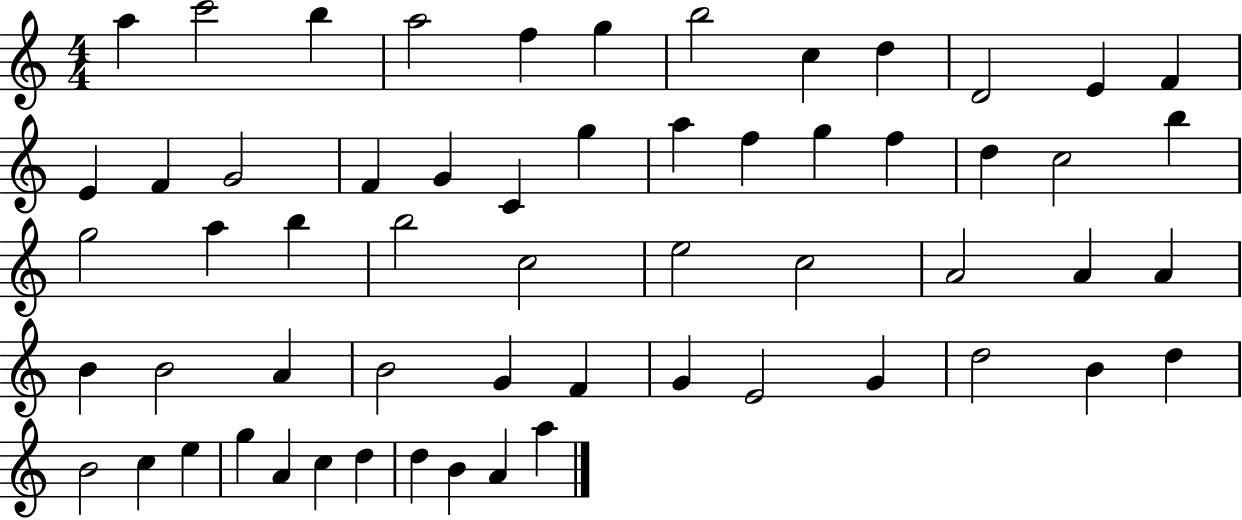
X:1
T:
M:4/4
L:1/8
K:C
a2 c'4 b2 | a4 f2 g2 | b4 c2 d2 | D4 E2 F2 |
E2 F2 G4 | F2 G2 C2 g2 | a2 f2 g2 f2 | d2 c4 b2 |
g4 a2 b2 | b4 c4 | e4 c4 | A4 A2 A2 |
B2 B4 A2 | B4 G2 F2 | G2 E4 G2 | d4 B2 d2 |
B4 c2 e2 | g2 A2 c2 d2 | d2 B2 A2 a2 |]